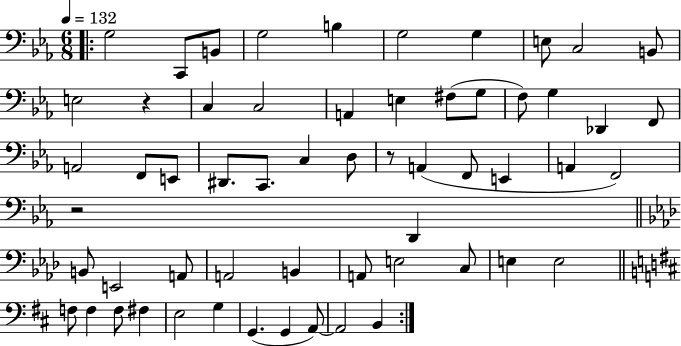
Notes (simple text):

G3/h C2/e B2/e G3/h B3/q G3/h G3/q E3/e C3/h B2/e E3/h R/q C3/q C3/h A2/q E3/q F#3/e G3/e F3/e G3/q Db2/q F2/e A2/h F2/e E2/e D#2/e. C2/e. C3/q D3/e R/e A2/q F2/e E2/q A2/q F2/h R/h D2/q B2/e E2/h A2/e A2/h B2/q A2/e E3/h C3/e E3/q E3/h F3/e F3/q F3/e F#3/q E3/h G3/q G2/q. G2/q A2/e A2/h B2/q